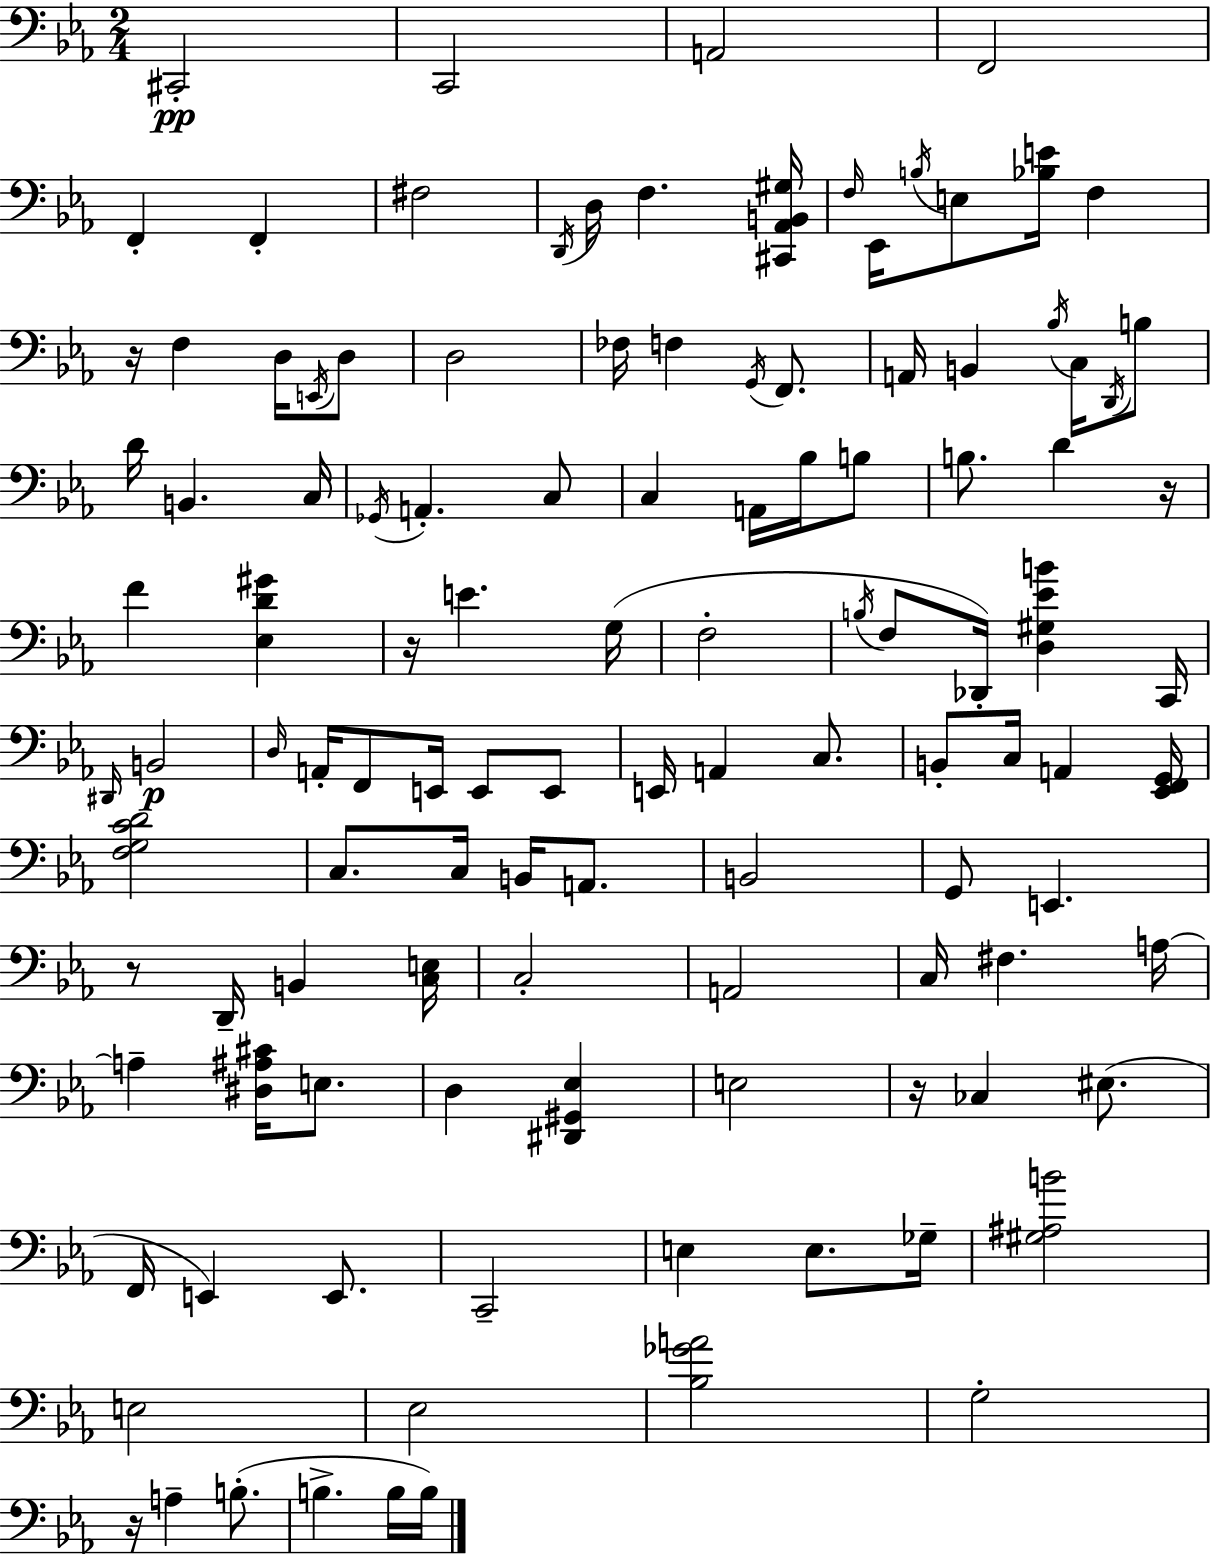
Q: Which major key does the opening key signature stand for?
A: Eb major